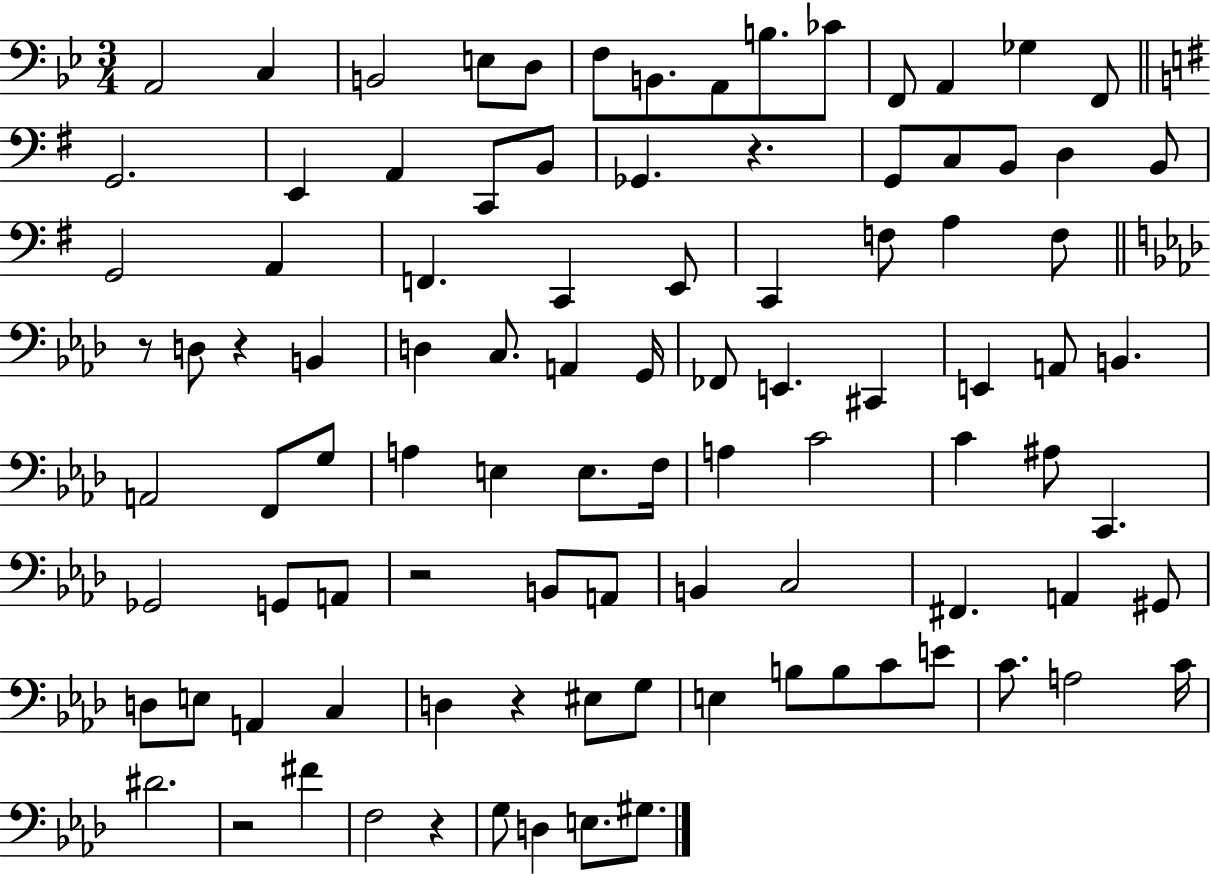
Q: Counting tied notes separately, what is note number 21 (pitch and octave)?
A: G2